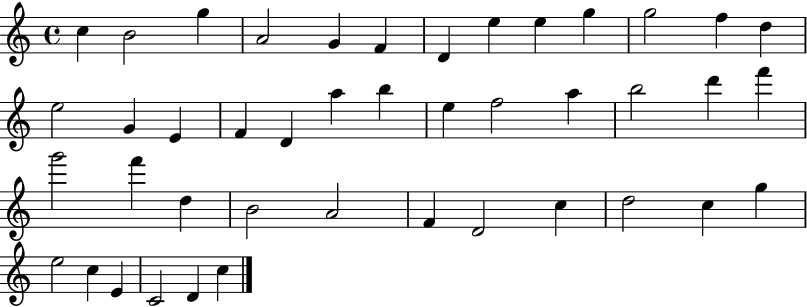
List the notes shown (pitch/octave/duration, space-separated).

C5/q B4/h G5/q A4/h G4/q F4/q D4/q E5/q E5/q G5/q G5/h F5/q D5/q E5/h G4/q E4/q F4/q D4/q A5/q B5/q E5/q F5/h A5/q B5/h D6/q F6/q G6/h F6/q D5/q B4/h A4/h F4/q D4/h C5/q D5/h C5/q G5/q E5/h C5/q E4/q C4/h D4/q C5/q